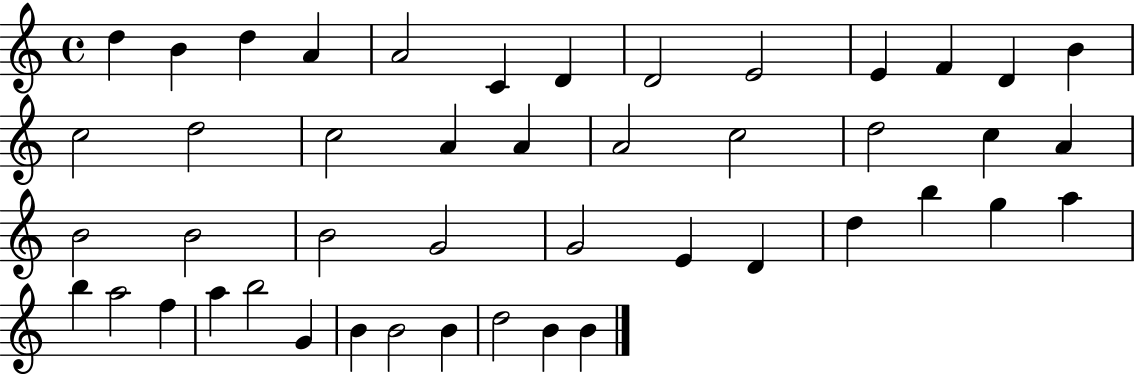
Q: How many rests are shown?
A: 0